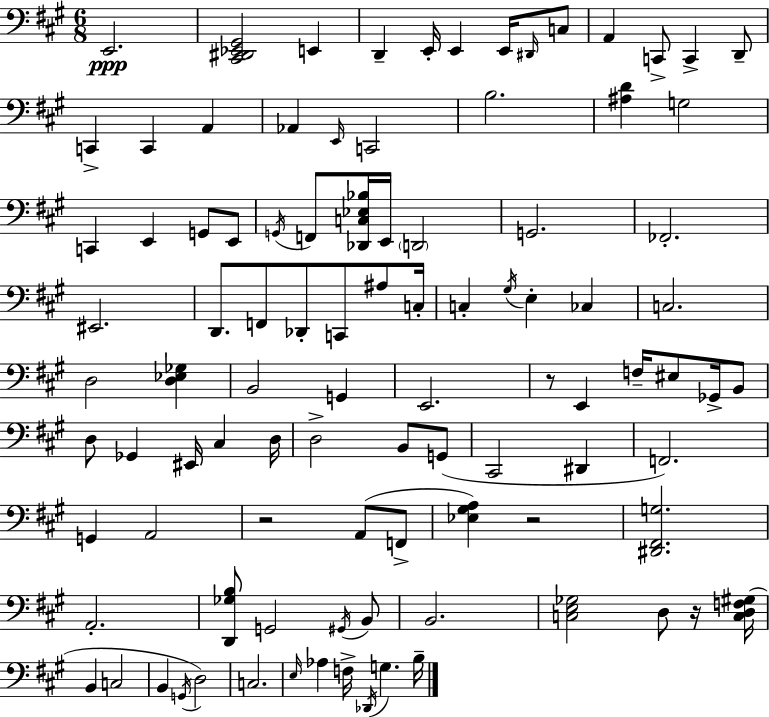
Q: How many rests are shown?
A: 4